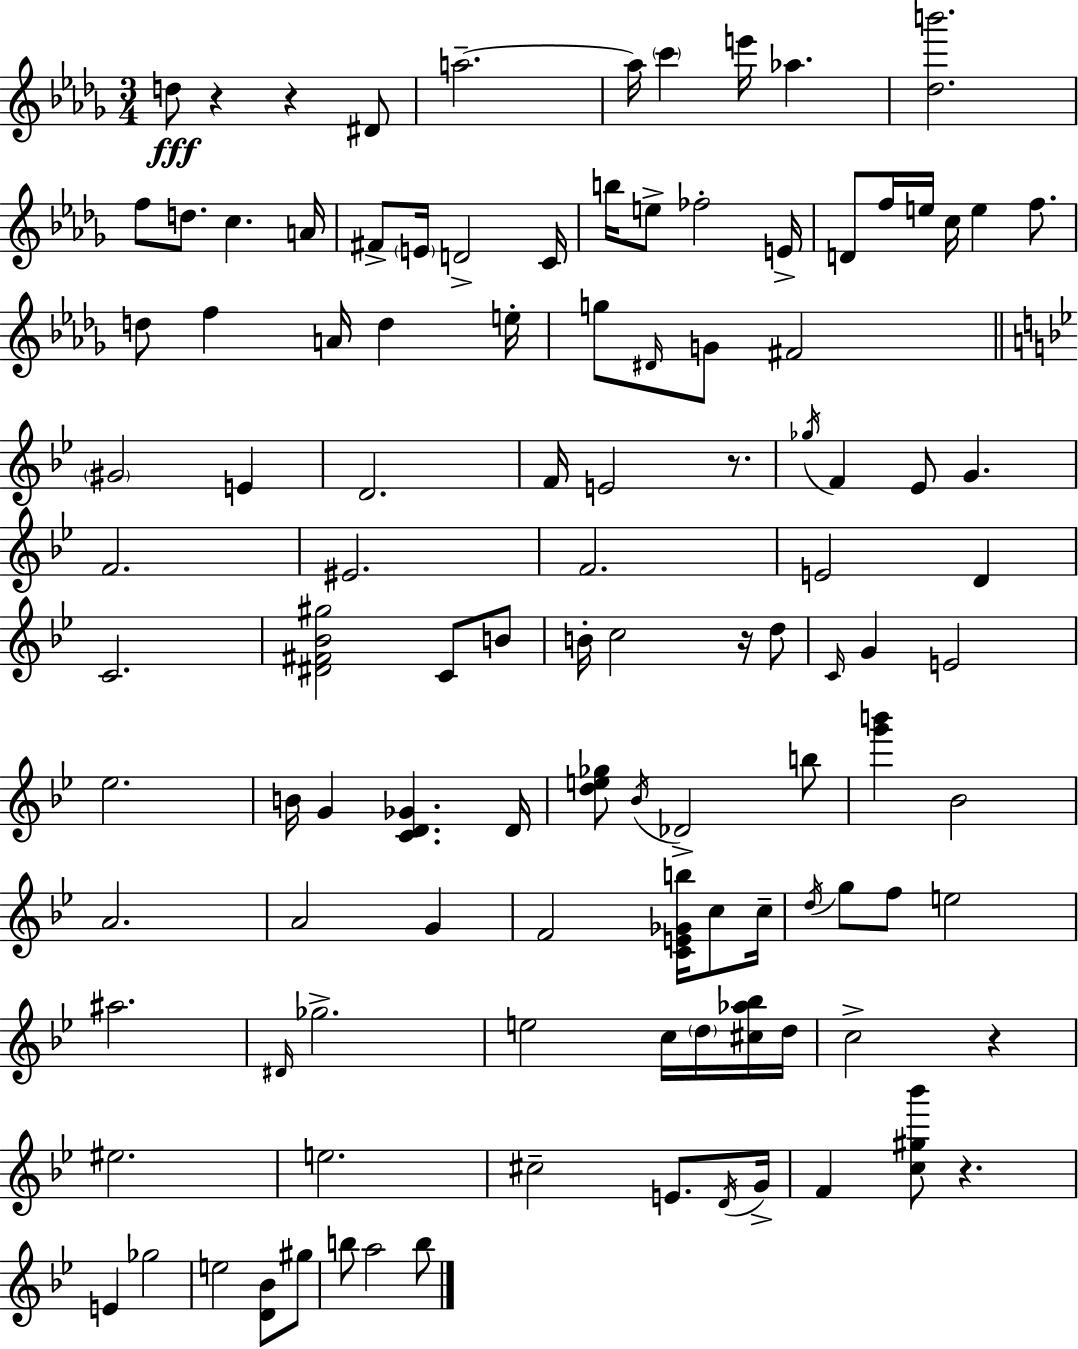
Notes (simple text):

D5/e R/q R/q D#4/e A5/h. A5/s C6/q E6/s Ab5/q. [Db5,B6]/h. F5/e D5/e. C5/q. A4/s F#4/e E4/s D4/h C4/s B5/s E5/e Fb5/h E4/s D4/e F5/s E5/s C5/s E5/q F5/e. D5/e F5/q A4/s D5/q E5/s G5/e {D#4/s} G4/e F#4/h G#4/h E4/q D4/h. F4/s E4/h R/e. {Gb5/s} F4/q Eb4/e G4/q. F4/h. E#4/h. F4/h. E4/h D4/q C4/h. [D#4,F#4,Bb4,G#5]/h C4/e B4/e B4/s C5/h R/s D5/e {C4/s} G4/q E4/h Eb5/h. B4/s G4/q [C4,D4,Gb4]/q. D4/s [D5,E5,Gb5]/e {Bb4/s} Db4/h B5/e [G6,B6]/q Bb4/h A4/h. A4/h G4/q F4/h [C4,E4,Gb4,B5]/s C5/e C5/s {D5/s} G5/e F5/e E5/h A#5/h. {D#4/s} Gb5/h. E5/h C5/s D5/s [C#5,Ab5,Bb5]/s D5/s C5/h R/q E#5/h. E5/h. C#5/h E4/e. {D4/s} G4/s F4/q [C5,G#5,Bb6]/e R/q. E4/q Gb5/h E5/h [D4,Bb4]/e G#5/e B5/e A5/h B5/e